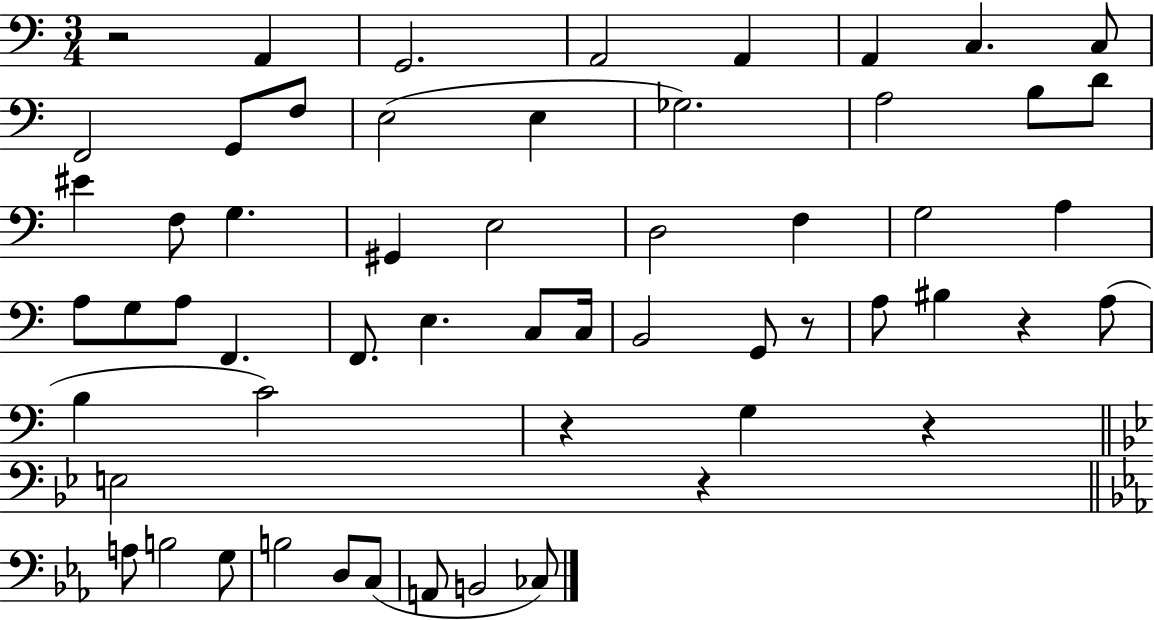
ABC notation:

X:1
T:
M:3/4
L:1/8
K:C clef=bass
z4 A,,2 | G,,6 | A,,4 A,,2 | A,,2 C,3 C, |
F,,4 G,, F, | (E,4 E,2 | _G,6) | A,4 B, D |
^E2 F, G,3 | ^G,,2 E,4 | D,4 F,2 | G,4 A,2 |
A, G, A, F,,3 | F,,3/2 E,3 C, C,/2 | B,,4 G,, z | A, ^B,2 z2 (A, |
B,2 C4) | z2 G,2 z2 ||
K:Bb clef=bass
=E,4 z2 ||
K:Cm clef=bass
=A, =B,4 G, | =B,4 D, (C, | =A,, =B,,4 _C,) |]